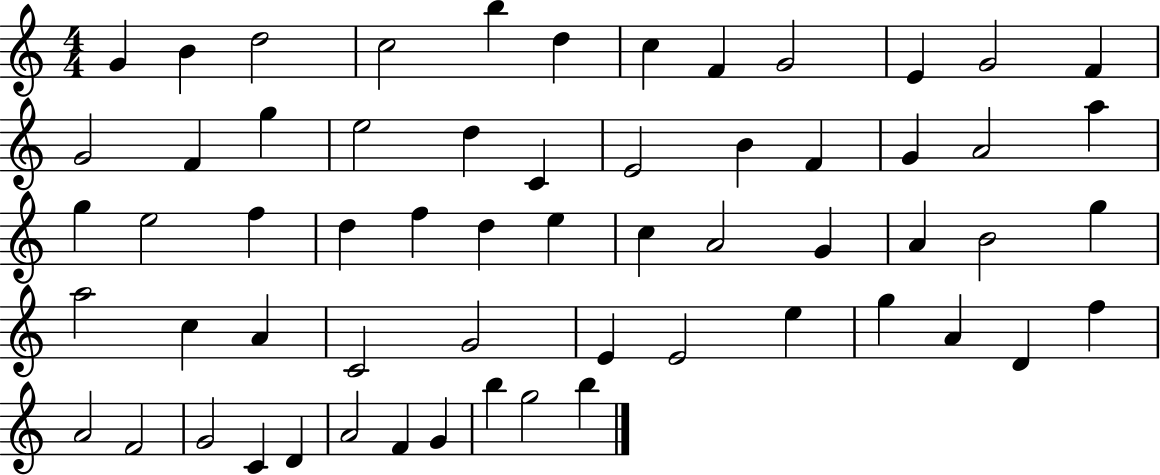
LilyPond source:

{
  \clef treble
  \numericTimeSignature
  \time 4/4
  \key c \major
  g'4 b'4 d''2 | c''2 b''4 d''4 | c''4 f'4 g'2 | e'4 g'2 f'4 | \break g'2 f'4 g''4 | e''2 d''4 c'4 | e'2 b'4 f'4 | g'4 a'2 a''4 | \break g''4 e''2 f''4 | d''4 f''4 d''4 e''4 | c''4 a'2 g'4 | a'4 b'2 g''4 | \break a''2 c''4 a'4 | c'2 g'2 | e'4 e'2 e''4 | g''4 a'4 d'4 f''4 | \break a'2 f'2 | g'2 c'4 d'4 | a'2 f'4 g'4 | b''4 g''2 b''4 | \break \bar "|."
}